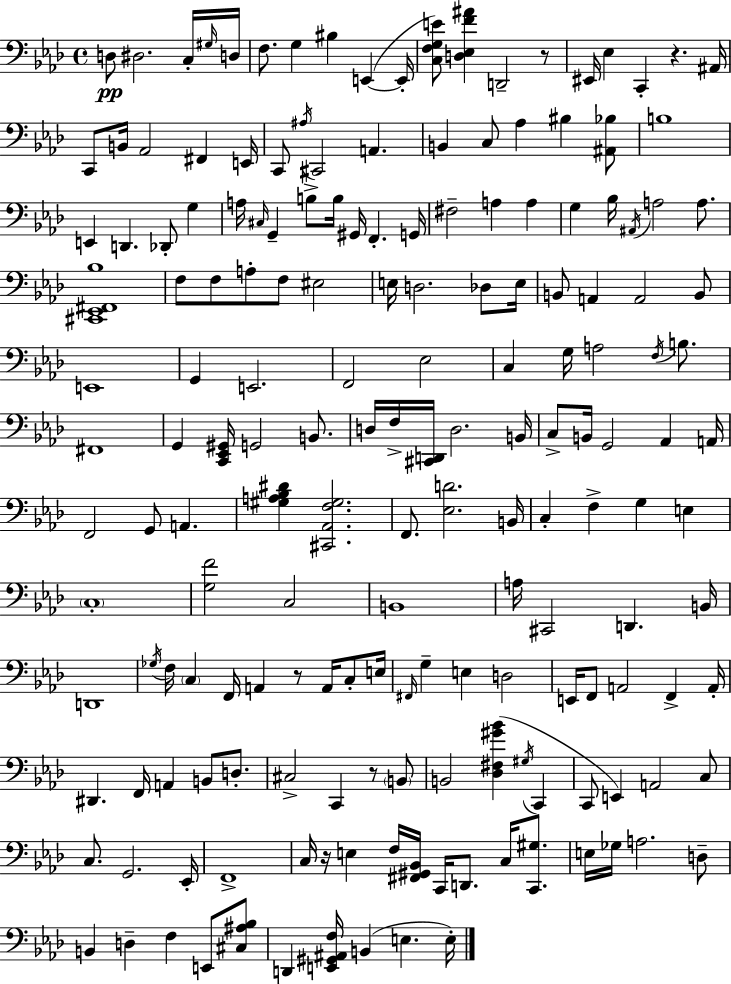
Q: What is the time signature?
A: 4/4